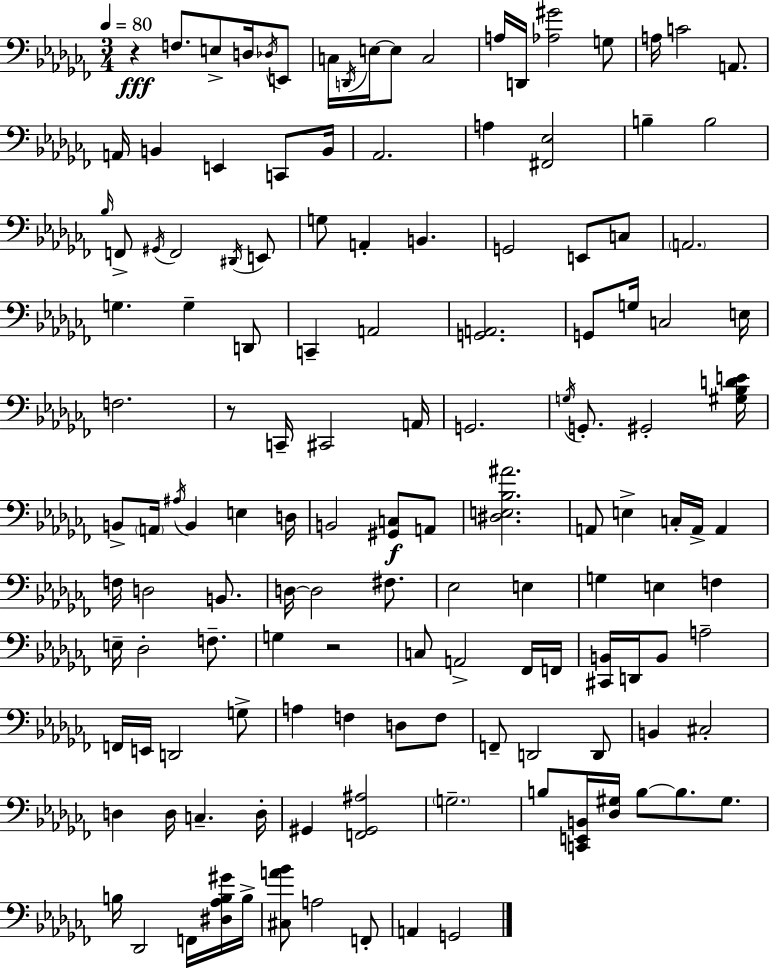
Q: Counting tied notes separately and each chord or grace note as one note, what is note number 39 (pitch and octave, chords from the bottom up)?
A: C3